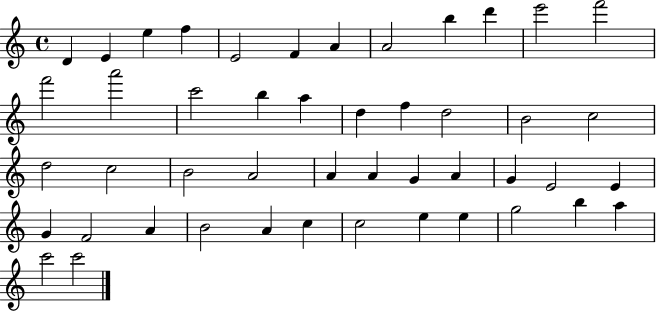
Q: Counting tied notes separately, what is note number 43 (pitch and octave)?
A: G5